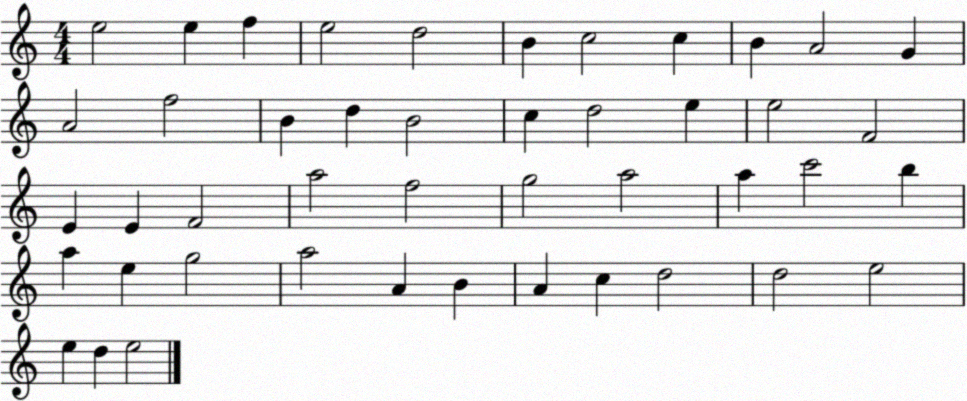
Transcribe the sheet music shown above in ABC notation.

X:1
T:
M:4/4
L:1/8
K:C
e4 e2 f2 | e4 d4 | B2 c4 c2 | B2 A4 G2 |
A4 f4 | B2 d2 B4 | c2 d4 e2 | e4 F4 |
E2 E2 F4 | a4 f4 | g4 a4 | a2 c'4 b2 |
a2 e2 g4 | a4 A2 B2 | A2 c2 d4 | d4 e4 |
e2 d2 e4 |]